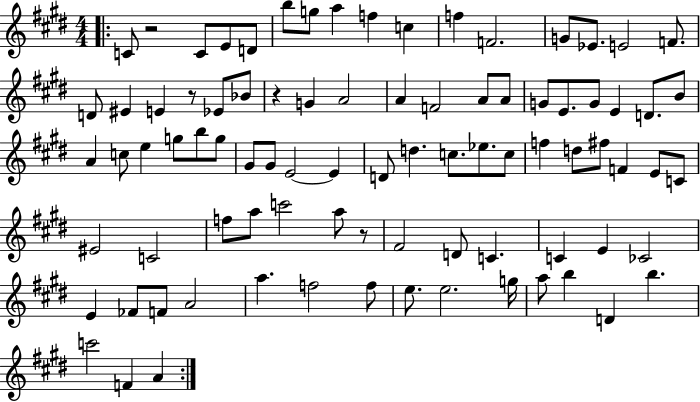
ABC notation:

X:1
T:
M:4/4
L:1/8
K:E
|: =C z4 =C E =D | b =g a2 =f2 =c2 | =f2 =F6 | =G _E3/2 =E4 =F3/2 |
=D ^E2 =E2 z _E _B | z2 =G2 A4 | A2 =F4 A A | =G E3/2 =G E2 =D3/2 B |
A2 =c e2 =g b =g | G G E4- E2 | =D =d3 =c3/2 _e3/2 =c | =f2 =d ^f =F2 E =C |
^E4 =C4 | =f a =c'4 a z | F4 =D =C3 | =C2 E2 _C4 |
E2 _F =F A4 | a3 =f4 =f | e3/2 e6 =g/2 | a b2 =D2 b3 |
=c'4 =F2 A2 :|